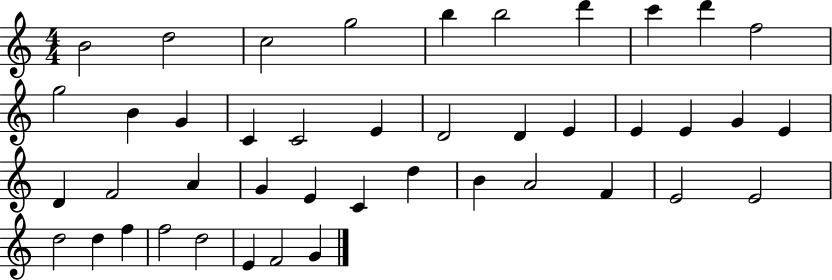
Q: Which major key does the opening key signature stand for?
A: C major